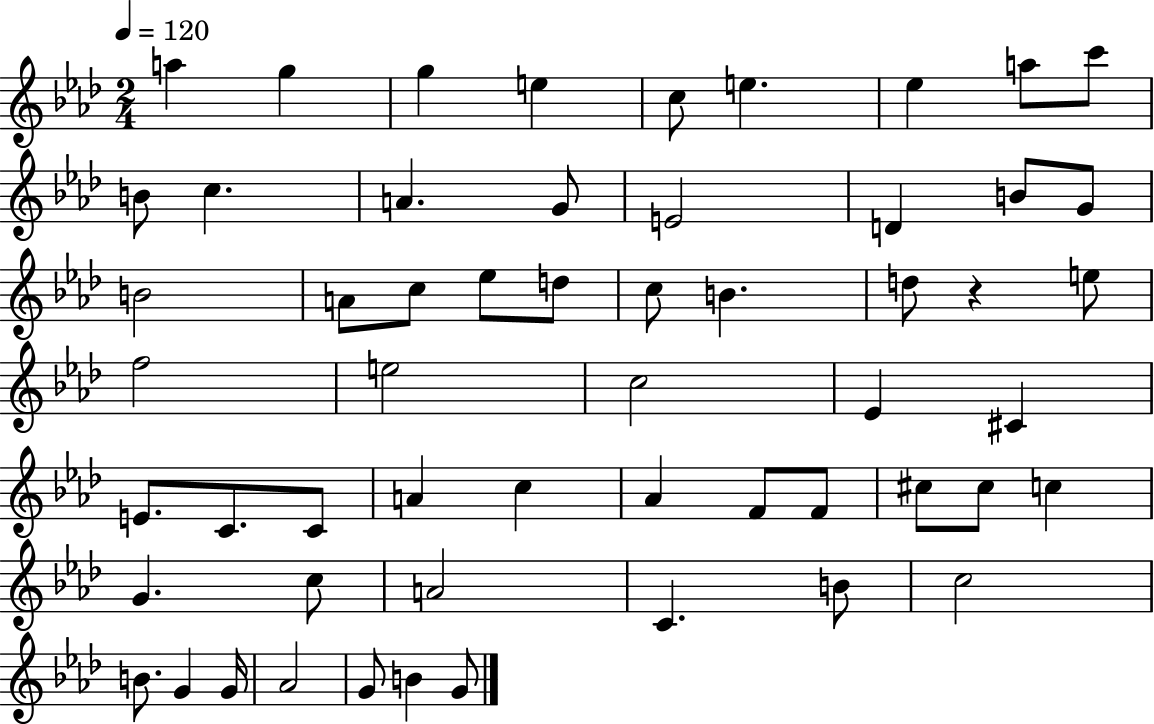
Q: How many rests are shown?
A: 1